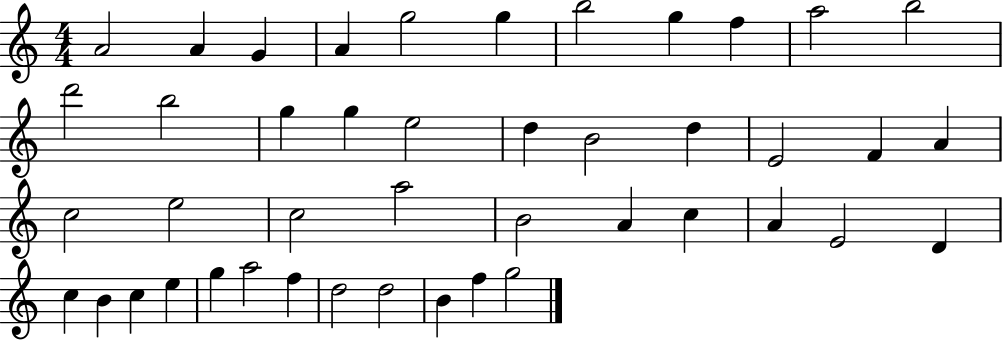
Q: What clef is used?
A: treble